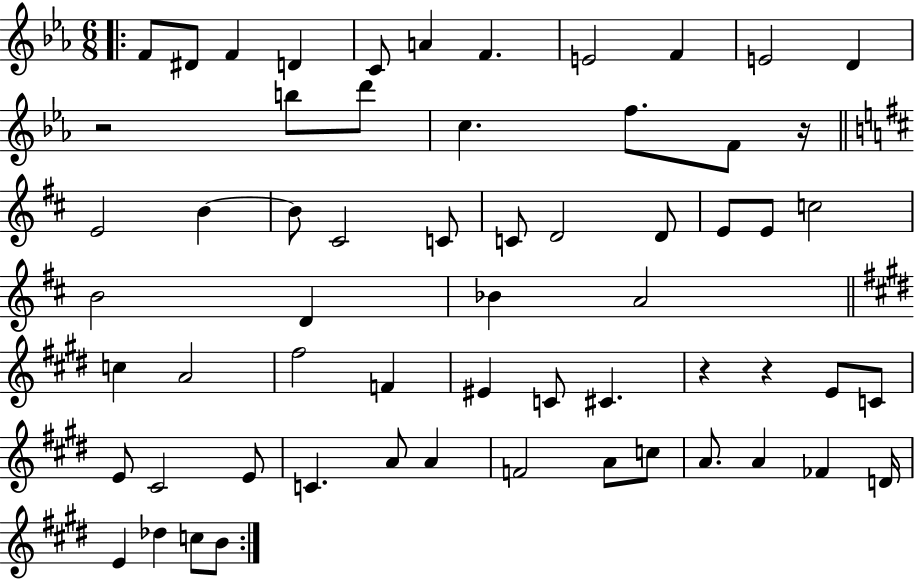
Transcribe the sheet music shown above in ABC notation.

X:1
T:
M:6/8
L:1/8
K:Eb
|: F ^D F2 =D2 | C =A2 F3 | =E4 F2 | =E4 D2 |
z4 =b d' | c3 f3/2 F z/2 ||
K:D
E4 B2- | B C4 =C | =C D4 D | E E =c4 |
B4 D2 | _B2 A4 ||
K:E
=c2 A4 | f4 =F2 | ^E2 =C ^C3 | z2 z2 E =C |
E C4 E | =C3 A A2 | =F4 A =c | A3/2 A2 _F2 =D/2 |
E2 _d2 =c B :|